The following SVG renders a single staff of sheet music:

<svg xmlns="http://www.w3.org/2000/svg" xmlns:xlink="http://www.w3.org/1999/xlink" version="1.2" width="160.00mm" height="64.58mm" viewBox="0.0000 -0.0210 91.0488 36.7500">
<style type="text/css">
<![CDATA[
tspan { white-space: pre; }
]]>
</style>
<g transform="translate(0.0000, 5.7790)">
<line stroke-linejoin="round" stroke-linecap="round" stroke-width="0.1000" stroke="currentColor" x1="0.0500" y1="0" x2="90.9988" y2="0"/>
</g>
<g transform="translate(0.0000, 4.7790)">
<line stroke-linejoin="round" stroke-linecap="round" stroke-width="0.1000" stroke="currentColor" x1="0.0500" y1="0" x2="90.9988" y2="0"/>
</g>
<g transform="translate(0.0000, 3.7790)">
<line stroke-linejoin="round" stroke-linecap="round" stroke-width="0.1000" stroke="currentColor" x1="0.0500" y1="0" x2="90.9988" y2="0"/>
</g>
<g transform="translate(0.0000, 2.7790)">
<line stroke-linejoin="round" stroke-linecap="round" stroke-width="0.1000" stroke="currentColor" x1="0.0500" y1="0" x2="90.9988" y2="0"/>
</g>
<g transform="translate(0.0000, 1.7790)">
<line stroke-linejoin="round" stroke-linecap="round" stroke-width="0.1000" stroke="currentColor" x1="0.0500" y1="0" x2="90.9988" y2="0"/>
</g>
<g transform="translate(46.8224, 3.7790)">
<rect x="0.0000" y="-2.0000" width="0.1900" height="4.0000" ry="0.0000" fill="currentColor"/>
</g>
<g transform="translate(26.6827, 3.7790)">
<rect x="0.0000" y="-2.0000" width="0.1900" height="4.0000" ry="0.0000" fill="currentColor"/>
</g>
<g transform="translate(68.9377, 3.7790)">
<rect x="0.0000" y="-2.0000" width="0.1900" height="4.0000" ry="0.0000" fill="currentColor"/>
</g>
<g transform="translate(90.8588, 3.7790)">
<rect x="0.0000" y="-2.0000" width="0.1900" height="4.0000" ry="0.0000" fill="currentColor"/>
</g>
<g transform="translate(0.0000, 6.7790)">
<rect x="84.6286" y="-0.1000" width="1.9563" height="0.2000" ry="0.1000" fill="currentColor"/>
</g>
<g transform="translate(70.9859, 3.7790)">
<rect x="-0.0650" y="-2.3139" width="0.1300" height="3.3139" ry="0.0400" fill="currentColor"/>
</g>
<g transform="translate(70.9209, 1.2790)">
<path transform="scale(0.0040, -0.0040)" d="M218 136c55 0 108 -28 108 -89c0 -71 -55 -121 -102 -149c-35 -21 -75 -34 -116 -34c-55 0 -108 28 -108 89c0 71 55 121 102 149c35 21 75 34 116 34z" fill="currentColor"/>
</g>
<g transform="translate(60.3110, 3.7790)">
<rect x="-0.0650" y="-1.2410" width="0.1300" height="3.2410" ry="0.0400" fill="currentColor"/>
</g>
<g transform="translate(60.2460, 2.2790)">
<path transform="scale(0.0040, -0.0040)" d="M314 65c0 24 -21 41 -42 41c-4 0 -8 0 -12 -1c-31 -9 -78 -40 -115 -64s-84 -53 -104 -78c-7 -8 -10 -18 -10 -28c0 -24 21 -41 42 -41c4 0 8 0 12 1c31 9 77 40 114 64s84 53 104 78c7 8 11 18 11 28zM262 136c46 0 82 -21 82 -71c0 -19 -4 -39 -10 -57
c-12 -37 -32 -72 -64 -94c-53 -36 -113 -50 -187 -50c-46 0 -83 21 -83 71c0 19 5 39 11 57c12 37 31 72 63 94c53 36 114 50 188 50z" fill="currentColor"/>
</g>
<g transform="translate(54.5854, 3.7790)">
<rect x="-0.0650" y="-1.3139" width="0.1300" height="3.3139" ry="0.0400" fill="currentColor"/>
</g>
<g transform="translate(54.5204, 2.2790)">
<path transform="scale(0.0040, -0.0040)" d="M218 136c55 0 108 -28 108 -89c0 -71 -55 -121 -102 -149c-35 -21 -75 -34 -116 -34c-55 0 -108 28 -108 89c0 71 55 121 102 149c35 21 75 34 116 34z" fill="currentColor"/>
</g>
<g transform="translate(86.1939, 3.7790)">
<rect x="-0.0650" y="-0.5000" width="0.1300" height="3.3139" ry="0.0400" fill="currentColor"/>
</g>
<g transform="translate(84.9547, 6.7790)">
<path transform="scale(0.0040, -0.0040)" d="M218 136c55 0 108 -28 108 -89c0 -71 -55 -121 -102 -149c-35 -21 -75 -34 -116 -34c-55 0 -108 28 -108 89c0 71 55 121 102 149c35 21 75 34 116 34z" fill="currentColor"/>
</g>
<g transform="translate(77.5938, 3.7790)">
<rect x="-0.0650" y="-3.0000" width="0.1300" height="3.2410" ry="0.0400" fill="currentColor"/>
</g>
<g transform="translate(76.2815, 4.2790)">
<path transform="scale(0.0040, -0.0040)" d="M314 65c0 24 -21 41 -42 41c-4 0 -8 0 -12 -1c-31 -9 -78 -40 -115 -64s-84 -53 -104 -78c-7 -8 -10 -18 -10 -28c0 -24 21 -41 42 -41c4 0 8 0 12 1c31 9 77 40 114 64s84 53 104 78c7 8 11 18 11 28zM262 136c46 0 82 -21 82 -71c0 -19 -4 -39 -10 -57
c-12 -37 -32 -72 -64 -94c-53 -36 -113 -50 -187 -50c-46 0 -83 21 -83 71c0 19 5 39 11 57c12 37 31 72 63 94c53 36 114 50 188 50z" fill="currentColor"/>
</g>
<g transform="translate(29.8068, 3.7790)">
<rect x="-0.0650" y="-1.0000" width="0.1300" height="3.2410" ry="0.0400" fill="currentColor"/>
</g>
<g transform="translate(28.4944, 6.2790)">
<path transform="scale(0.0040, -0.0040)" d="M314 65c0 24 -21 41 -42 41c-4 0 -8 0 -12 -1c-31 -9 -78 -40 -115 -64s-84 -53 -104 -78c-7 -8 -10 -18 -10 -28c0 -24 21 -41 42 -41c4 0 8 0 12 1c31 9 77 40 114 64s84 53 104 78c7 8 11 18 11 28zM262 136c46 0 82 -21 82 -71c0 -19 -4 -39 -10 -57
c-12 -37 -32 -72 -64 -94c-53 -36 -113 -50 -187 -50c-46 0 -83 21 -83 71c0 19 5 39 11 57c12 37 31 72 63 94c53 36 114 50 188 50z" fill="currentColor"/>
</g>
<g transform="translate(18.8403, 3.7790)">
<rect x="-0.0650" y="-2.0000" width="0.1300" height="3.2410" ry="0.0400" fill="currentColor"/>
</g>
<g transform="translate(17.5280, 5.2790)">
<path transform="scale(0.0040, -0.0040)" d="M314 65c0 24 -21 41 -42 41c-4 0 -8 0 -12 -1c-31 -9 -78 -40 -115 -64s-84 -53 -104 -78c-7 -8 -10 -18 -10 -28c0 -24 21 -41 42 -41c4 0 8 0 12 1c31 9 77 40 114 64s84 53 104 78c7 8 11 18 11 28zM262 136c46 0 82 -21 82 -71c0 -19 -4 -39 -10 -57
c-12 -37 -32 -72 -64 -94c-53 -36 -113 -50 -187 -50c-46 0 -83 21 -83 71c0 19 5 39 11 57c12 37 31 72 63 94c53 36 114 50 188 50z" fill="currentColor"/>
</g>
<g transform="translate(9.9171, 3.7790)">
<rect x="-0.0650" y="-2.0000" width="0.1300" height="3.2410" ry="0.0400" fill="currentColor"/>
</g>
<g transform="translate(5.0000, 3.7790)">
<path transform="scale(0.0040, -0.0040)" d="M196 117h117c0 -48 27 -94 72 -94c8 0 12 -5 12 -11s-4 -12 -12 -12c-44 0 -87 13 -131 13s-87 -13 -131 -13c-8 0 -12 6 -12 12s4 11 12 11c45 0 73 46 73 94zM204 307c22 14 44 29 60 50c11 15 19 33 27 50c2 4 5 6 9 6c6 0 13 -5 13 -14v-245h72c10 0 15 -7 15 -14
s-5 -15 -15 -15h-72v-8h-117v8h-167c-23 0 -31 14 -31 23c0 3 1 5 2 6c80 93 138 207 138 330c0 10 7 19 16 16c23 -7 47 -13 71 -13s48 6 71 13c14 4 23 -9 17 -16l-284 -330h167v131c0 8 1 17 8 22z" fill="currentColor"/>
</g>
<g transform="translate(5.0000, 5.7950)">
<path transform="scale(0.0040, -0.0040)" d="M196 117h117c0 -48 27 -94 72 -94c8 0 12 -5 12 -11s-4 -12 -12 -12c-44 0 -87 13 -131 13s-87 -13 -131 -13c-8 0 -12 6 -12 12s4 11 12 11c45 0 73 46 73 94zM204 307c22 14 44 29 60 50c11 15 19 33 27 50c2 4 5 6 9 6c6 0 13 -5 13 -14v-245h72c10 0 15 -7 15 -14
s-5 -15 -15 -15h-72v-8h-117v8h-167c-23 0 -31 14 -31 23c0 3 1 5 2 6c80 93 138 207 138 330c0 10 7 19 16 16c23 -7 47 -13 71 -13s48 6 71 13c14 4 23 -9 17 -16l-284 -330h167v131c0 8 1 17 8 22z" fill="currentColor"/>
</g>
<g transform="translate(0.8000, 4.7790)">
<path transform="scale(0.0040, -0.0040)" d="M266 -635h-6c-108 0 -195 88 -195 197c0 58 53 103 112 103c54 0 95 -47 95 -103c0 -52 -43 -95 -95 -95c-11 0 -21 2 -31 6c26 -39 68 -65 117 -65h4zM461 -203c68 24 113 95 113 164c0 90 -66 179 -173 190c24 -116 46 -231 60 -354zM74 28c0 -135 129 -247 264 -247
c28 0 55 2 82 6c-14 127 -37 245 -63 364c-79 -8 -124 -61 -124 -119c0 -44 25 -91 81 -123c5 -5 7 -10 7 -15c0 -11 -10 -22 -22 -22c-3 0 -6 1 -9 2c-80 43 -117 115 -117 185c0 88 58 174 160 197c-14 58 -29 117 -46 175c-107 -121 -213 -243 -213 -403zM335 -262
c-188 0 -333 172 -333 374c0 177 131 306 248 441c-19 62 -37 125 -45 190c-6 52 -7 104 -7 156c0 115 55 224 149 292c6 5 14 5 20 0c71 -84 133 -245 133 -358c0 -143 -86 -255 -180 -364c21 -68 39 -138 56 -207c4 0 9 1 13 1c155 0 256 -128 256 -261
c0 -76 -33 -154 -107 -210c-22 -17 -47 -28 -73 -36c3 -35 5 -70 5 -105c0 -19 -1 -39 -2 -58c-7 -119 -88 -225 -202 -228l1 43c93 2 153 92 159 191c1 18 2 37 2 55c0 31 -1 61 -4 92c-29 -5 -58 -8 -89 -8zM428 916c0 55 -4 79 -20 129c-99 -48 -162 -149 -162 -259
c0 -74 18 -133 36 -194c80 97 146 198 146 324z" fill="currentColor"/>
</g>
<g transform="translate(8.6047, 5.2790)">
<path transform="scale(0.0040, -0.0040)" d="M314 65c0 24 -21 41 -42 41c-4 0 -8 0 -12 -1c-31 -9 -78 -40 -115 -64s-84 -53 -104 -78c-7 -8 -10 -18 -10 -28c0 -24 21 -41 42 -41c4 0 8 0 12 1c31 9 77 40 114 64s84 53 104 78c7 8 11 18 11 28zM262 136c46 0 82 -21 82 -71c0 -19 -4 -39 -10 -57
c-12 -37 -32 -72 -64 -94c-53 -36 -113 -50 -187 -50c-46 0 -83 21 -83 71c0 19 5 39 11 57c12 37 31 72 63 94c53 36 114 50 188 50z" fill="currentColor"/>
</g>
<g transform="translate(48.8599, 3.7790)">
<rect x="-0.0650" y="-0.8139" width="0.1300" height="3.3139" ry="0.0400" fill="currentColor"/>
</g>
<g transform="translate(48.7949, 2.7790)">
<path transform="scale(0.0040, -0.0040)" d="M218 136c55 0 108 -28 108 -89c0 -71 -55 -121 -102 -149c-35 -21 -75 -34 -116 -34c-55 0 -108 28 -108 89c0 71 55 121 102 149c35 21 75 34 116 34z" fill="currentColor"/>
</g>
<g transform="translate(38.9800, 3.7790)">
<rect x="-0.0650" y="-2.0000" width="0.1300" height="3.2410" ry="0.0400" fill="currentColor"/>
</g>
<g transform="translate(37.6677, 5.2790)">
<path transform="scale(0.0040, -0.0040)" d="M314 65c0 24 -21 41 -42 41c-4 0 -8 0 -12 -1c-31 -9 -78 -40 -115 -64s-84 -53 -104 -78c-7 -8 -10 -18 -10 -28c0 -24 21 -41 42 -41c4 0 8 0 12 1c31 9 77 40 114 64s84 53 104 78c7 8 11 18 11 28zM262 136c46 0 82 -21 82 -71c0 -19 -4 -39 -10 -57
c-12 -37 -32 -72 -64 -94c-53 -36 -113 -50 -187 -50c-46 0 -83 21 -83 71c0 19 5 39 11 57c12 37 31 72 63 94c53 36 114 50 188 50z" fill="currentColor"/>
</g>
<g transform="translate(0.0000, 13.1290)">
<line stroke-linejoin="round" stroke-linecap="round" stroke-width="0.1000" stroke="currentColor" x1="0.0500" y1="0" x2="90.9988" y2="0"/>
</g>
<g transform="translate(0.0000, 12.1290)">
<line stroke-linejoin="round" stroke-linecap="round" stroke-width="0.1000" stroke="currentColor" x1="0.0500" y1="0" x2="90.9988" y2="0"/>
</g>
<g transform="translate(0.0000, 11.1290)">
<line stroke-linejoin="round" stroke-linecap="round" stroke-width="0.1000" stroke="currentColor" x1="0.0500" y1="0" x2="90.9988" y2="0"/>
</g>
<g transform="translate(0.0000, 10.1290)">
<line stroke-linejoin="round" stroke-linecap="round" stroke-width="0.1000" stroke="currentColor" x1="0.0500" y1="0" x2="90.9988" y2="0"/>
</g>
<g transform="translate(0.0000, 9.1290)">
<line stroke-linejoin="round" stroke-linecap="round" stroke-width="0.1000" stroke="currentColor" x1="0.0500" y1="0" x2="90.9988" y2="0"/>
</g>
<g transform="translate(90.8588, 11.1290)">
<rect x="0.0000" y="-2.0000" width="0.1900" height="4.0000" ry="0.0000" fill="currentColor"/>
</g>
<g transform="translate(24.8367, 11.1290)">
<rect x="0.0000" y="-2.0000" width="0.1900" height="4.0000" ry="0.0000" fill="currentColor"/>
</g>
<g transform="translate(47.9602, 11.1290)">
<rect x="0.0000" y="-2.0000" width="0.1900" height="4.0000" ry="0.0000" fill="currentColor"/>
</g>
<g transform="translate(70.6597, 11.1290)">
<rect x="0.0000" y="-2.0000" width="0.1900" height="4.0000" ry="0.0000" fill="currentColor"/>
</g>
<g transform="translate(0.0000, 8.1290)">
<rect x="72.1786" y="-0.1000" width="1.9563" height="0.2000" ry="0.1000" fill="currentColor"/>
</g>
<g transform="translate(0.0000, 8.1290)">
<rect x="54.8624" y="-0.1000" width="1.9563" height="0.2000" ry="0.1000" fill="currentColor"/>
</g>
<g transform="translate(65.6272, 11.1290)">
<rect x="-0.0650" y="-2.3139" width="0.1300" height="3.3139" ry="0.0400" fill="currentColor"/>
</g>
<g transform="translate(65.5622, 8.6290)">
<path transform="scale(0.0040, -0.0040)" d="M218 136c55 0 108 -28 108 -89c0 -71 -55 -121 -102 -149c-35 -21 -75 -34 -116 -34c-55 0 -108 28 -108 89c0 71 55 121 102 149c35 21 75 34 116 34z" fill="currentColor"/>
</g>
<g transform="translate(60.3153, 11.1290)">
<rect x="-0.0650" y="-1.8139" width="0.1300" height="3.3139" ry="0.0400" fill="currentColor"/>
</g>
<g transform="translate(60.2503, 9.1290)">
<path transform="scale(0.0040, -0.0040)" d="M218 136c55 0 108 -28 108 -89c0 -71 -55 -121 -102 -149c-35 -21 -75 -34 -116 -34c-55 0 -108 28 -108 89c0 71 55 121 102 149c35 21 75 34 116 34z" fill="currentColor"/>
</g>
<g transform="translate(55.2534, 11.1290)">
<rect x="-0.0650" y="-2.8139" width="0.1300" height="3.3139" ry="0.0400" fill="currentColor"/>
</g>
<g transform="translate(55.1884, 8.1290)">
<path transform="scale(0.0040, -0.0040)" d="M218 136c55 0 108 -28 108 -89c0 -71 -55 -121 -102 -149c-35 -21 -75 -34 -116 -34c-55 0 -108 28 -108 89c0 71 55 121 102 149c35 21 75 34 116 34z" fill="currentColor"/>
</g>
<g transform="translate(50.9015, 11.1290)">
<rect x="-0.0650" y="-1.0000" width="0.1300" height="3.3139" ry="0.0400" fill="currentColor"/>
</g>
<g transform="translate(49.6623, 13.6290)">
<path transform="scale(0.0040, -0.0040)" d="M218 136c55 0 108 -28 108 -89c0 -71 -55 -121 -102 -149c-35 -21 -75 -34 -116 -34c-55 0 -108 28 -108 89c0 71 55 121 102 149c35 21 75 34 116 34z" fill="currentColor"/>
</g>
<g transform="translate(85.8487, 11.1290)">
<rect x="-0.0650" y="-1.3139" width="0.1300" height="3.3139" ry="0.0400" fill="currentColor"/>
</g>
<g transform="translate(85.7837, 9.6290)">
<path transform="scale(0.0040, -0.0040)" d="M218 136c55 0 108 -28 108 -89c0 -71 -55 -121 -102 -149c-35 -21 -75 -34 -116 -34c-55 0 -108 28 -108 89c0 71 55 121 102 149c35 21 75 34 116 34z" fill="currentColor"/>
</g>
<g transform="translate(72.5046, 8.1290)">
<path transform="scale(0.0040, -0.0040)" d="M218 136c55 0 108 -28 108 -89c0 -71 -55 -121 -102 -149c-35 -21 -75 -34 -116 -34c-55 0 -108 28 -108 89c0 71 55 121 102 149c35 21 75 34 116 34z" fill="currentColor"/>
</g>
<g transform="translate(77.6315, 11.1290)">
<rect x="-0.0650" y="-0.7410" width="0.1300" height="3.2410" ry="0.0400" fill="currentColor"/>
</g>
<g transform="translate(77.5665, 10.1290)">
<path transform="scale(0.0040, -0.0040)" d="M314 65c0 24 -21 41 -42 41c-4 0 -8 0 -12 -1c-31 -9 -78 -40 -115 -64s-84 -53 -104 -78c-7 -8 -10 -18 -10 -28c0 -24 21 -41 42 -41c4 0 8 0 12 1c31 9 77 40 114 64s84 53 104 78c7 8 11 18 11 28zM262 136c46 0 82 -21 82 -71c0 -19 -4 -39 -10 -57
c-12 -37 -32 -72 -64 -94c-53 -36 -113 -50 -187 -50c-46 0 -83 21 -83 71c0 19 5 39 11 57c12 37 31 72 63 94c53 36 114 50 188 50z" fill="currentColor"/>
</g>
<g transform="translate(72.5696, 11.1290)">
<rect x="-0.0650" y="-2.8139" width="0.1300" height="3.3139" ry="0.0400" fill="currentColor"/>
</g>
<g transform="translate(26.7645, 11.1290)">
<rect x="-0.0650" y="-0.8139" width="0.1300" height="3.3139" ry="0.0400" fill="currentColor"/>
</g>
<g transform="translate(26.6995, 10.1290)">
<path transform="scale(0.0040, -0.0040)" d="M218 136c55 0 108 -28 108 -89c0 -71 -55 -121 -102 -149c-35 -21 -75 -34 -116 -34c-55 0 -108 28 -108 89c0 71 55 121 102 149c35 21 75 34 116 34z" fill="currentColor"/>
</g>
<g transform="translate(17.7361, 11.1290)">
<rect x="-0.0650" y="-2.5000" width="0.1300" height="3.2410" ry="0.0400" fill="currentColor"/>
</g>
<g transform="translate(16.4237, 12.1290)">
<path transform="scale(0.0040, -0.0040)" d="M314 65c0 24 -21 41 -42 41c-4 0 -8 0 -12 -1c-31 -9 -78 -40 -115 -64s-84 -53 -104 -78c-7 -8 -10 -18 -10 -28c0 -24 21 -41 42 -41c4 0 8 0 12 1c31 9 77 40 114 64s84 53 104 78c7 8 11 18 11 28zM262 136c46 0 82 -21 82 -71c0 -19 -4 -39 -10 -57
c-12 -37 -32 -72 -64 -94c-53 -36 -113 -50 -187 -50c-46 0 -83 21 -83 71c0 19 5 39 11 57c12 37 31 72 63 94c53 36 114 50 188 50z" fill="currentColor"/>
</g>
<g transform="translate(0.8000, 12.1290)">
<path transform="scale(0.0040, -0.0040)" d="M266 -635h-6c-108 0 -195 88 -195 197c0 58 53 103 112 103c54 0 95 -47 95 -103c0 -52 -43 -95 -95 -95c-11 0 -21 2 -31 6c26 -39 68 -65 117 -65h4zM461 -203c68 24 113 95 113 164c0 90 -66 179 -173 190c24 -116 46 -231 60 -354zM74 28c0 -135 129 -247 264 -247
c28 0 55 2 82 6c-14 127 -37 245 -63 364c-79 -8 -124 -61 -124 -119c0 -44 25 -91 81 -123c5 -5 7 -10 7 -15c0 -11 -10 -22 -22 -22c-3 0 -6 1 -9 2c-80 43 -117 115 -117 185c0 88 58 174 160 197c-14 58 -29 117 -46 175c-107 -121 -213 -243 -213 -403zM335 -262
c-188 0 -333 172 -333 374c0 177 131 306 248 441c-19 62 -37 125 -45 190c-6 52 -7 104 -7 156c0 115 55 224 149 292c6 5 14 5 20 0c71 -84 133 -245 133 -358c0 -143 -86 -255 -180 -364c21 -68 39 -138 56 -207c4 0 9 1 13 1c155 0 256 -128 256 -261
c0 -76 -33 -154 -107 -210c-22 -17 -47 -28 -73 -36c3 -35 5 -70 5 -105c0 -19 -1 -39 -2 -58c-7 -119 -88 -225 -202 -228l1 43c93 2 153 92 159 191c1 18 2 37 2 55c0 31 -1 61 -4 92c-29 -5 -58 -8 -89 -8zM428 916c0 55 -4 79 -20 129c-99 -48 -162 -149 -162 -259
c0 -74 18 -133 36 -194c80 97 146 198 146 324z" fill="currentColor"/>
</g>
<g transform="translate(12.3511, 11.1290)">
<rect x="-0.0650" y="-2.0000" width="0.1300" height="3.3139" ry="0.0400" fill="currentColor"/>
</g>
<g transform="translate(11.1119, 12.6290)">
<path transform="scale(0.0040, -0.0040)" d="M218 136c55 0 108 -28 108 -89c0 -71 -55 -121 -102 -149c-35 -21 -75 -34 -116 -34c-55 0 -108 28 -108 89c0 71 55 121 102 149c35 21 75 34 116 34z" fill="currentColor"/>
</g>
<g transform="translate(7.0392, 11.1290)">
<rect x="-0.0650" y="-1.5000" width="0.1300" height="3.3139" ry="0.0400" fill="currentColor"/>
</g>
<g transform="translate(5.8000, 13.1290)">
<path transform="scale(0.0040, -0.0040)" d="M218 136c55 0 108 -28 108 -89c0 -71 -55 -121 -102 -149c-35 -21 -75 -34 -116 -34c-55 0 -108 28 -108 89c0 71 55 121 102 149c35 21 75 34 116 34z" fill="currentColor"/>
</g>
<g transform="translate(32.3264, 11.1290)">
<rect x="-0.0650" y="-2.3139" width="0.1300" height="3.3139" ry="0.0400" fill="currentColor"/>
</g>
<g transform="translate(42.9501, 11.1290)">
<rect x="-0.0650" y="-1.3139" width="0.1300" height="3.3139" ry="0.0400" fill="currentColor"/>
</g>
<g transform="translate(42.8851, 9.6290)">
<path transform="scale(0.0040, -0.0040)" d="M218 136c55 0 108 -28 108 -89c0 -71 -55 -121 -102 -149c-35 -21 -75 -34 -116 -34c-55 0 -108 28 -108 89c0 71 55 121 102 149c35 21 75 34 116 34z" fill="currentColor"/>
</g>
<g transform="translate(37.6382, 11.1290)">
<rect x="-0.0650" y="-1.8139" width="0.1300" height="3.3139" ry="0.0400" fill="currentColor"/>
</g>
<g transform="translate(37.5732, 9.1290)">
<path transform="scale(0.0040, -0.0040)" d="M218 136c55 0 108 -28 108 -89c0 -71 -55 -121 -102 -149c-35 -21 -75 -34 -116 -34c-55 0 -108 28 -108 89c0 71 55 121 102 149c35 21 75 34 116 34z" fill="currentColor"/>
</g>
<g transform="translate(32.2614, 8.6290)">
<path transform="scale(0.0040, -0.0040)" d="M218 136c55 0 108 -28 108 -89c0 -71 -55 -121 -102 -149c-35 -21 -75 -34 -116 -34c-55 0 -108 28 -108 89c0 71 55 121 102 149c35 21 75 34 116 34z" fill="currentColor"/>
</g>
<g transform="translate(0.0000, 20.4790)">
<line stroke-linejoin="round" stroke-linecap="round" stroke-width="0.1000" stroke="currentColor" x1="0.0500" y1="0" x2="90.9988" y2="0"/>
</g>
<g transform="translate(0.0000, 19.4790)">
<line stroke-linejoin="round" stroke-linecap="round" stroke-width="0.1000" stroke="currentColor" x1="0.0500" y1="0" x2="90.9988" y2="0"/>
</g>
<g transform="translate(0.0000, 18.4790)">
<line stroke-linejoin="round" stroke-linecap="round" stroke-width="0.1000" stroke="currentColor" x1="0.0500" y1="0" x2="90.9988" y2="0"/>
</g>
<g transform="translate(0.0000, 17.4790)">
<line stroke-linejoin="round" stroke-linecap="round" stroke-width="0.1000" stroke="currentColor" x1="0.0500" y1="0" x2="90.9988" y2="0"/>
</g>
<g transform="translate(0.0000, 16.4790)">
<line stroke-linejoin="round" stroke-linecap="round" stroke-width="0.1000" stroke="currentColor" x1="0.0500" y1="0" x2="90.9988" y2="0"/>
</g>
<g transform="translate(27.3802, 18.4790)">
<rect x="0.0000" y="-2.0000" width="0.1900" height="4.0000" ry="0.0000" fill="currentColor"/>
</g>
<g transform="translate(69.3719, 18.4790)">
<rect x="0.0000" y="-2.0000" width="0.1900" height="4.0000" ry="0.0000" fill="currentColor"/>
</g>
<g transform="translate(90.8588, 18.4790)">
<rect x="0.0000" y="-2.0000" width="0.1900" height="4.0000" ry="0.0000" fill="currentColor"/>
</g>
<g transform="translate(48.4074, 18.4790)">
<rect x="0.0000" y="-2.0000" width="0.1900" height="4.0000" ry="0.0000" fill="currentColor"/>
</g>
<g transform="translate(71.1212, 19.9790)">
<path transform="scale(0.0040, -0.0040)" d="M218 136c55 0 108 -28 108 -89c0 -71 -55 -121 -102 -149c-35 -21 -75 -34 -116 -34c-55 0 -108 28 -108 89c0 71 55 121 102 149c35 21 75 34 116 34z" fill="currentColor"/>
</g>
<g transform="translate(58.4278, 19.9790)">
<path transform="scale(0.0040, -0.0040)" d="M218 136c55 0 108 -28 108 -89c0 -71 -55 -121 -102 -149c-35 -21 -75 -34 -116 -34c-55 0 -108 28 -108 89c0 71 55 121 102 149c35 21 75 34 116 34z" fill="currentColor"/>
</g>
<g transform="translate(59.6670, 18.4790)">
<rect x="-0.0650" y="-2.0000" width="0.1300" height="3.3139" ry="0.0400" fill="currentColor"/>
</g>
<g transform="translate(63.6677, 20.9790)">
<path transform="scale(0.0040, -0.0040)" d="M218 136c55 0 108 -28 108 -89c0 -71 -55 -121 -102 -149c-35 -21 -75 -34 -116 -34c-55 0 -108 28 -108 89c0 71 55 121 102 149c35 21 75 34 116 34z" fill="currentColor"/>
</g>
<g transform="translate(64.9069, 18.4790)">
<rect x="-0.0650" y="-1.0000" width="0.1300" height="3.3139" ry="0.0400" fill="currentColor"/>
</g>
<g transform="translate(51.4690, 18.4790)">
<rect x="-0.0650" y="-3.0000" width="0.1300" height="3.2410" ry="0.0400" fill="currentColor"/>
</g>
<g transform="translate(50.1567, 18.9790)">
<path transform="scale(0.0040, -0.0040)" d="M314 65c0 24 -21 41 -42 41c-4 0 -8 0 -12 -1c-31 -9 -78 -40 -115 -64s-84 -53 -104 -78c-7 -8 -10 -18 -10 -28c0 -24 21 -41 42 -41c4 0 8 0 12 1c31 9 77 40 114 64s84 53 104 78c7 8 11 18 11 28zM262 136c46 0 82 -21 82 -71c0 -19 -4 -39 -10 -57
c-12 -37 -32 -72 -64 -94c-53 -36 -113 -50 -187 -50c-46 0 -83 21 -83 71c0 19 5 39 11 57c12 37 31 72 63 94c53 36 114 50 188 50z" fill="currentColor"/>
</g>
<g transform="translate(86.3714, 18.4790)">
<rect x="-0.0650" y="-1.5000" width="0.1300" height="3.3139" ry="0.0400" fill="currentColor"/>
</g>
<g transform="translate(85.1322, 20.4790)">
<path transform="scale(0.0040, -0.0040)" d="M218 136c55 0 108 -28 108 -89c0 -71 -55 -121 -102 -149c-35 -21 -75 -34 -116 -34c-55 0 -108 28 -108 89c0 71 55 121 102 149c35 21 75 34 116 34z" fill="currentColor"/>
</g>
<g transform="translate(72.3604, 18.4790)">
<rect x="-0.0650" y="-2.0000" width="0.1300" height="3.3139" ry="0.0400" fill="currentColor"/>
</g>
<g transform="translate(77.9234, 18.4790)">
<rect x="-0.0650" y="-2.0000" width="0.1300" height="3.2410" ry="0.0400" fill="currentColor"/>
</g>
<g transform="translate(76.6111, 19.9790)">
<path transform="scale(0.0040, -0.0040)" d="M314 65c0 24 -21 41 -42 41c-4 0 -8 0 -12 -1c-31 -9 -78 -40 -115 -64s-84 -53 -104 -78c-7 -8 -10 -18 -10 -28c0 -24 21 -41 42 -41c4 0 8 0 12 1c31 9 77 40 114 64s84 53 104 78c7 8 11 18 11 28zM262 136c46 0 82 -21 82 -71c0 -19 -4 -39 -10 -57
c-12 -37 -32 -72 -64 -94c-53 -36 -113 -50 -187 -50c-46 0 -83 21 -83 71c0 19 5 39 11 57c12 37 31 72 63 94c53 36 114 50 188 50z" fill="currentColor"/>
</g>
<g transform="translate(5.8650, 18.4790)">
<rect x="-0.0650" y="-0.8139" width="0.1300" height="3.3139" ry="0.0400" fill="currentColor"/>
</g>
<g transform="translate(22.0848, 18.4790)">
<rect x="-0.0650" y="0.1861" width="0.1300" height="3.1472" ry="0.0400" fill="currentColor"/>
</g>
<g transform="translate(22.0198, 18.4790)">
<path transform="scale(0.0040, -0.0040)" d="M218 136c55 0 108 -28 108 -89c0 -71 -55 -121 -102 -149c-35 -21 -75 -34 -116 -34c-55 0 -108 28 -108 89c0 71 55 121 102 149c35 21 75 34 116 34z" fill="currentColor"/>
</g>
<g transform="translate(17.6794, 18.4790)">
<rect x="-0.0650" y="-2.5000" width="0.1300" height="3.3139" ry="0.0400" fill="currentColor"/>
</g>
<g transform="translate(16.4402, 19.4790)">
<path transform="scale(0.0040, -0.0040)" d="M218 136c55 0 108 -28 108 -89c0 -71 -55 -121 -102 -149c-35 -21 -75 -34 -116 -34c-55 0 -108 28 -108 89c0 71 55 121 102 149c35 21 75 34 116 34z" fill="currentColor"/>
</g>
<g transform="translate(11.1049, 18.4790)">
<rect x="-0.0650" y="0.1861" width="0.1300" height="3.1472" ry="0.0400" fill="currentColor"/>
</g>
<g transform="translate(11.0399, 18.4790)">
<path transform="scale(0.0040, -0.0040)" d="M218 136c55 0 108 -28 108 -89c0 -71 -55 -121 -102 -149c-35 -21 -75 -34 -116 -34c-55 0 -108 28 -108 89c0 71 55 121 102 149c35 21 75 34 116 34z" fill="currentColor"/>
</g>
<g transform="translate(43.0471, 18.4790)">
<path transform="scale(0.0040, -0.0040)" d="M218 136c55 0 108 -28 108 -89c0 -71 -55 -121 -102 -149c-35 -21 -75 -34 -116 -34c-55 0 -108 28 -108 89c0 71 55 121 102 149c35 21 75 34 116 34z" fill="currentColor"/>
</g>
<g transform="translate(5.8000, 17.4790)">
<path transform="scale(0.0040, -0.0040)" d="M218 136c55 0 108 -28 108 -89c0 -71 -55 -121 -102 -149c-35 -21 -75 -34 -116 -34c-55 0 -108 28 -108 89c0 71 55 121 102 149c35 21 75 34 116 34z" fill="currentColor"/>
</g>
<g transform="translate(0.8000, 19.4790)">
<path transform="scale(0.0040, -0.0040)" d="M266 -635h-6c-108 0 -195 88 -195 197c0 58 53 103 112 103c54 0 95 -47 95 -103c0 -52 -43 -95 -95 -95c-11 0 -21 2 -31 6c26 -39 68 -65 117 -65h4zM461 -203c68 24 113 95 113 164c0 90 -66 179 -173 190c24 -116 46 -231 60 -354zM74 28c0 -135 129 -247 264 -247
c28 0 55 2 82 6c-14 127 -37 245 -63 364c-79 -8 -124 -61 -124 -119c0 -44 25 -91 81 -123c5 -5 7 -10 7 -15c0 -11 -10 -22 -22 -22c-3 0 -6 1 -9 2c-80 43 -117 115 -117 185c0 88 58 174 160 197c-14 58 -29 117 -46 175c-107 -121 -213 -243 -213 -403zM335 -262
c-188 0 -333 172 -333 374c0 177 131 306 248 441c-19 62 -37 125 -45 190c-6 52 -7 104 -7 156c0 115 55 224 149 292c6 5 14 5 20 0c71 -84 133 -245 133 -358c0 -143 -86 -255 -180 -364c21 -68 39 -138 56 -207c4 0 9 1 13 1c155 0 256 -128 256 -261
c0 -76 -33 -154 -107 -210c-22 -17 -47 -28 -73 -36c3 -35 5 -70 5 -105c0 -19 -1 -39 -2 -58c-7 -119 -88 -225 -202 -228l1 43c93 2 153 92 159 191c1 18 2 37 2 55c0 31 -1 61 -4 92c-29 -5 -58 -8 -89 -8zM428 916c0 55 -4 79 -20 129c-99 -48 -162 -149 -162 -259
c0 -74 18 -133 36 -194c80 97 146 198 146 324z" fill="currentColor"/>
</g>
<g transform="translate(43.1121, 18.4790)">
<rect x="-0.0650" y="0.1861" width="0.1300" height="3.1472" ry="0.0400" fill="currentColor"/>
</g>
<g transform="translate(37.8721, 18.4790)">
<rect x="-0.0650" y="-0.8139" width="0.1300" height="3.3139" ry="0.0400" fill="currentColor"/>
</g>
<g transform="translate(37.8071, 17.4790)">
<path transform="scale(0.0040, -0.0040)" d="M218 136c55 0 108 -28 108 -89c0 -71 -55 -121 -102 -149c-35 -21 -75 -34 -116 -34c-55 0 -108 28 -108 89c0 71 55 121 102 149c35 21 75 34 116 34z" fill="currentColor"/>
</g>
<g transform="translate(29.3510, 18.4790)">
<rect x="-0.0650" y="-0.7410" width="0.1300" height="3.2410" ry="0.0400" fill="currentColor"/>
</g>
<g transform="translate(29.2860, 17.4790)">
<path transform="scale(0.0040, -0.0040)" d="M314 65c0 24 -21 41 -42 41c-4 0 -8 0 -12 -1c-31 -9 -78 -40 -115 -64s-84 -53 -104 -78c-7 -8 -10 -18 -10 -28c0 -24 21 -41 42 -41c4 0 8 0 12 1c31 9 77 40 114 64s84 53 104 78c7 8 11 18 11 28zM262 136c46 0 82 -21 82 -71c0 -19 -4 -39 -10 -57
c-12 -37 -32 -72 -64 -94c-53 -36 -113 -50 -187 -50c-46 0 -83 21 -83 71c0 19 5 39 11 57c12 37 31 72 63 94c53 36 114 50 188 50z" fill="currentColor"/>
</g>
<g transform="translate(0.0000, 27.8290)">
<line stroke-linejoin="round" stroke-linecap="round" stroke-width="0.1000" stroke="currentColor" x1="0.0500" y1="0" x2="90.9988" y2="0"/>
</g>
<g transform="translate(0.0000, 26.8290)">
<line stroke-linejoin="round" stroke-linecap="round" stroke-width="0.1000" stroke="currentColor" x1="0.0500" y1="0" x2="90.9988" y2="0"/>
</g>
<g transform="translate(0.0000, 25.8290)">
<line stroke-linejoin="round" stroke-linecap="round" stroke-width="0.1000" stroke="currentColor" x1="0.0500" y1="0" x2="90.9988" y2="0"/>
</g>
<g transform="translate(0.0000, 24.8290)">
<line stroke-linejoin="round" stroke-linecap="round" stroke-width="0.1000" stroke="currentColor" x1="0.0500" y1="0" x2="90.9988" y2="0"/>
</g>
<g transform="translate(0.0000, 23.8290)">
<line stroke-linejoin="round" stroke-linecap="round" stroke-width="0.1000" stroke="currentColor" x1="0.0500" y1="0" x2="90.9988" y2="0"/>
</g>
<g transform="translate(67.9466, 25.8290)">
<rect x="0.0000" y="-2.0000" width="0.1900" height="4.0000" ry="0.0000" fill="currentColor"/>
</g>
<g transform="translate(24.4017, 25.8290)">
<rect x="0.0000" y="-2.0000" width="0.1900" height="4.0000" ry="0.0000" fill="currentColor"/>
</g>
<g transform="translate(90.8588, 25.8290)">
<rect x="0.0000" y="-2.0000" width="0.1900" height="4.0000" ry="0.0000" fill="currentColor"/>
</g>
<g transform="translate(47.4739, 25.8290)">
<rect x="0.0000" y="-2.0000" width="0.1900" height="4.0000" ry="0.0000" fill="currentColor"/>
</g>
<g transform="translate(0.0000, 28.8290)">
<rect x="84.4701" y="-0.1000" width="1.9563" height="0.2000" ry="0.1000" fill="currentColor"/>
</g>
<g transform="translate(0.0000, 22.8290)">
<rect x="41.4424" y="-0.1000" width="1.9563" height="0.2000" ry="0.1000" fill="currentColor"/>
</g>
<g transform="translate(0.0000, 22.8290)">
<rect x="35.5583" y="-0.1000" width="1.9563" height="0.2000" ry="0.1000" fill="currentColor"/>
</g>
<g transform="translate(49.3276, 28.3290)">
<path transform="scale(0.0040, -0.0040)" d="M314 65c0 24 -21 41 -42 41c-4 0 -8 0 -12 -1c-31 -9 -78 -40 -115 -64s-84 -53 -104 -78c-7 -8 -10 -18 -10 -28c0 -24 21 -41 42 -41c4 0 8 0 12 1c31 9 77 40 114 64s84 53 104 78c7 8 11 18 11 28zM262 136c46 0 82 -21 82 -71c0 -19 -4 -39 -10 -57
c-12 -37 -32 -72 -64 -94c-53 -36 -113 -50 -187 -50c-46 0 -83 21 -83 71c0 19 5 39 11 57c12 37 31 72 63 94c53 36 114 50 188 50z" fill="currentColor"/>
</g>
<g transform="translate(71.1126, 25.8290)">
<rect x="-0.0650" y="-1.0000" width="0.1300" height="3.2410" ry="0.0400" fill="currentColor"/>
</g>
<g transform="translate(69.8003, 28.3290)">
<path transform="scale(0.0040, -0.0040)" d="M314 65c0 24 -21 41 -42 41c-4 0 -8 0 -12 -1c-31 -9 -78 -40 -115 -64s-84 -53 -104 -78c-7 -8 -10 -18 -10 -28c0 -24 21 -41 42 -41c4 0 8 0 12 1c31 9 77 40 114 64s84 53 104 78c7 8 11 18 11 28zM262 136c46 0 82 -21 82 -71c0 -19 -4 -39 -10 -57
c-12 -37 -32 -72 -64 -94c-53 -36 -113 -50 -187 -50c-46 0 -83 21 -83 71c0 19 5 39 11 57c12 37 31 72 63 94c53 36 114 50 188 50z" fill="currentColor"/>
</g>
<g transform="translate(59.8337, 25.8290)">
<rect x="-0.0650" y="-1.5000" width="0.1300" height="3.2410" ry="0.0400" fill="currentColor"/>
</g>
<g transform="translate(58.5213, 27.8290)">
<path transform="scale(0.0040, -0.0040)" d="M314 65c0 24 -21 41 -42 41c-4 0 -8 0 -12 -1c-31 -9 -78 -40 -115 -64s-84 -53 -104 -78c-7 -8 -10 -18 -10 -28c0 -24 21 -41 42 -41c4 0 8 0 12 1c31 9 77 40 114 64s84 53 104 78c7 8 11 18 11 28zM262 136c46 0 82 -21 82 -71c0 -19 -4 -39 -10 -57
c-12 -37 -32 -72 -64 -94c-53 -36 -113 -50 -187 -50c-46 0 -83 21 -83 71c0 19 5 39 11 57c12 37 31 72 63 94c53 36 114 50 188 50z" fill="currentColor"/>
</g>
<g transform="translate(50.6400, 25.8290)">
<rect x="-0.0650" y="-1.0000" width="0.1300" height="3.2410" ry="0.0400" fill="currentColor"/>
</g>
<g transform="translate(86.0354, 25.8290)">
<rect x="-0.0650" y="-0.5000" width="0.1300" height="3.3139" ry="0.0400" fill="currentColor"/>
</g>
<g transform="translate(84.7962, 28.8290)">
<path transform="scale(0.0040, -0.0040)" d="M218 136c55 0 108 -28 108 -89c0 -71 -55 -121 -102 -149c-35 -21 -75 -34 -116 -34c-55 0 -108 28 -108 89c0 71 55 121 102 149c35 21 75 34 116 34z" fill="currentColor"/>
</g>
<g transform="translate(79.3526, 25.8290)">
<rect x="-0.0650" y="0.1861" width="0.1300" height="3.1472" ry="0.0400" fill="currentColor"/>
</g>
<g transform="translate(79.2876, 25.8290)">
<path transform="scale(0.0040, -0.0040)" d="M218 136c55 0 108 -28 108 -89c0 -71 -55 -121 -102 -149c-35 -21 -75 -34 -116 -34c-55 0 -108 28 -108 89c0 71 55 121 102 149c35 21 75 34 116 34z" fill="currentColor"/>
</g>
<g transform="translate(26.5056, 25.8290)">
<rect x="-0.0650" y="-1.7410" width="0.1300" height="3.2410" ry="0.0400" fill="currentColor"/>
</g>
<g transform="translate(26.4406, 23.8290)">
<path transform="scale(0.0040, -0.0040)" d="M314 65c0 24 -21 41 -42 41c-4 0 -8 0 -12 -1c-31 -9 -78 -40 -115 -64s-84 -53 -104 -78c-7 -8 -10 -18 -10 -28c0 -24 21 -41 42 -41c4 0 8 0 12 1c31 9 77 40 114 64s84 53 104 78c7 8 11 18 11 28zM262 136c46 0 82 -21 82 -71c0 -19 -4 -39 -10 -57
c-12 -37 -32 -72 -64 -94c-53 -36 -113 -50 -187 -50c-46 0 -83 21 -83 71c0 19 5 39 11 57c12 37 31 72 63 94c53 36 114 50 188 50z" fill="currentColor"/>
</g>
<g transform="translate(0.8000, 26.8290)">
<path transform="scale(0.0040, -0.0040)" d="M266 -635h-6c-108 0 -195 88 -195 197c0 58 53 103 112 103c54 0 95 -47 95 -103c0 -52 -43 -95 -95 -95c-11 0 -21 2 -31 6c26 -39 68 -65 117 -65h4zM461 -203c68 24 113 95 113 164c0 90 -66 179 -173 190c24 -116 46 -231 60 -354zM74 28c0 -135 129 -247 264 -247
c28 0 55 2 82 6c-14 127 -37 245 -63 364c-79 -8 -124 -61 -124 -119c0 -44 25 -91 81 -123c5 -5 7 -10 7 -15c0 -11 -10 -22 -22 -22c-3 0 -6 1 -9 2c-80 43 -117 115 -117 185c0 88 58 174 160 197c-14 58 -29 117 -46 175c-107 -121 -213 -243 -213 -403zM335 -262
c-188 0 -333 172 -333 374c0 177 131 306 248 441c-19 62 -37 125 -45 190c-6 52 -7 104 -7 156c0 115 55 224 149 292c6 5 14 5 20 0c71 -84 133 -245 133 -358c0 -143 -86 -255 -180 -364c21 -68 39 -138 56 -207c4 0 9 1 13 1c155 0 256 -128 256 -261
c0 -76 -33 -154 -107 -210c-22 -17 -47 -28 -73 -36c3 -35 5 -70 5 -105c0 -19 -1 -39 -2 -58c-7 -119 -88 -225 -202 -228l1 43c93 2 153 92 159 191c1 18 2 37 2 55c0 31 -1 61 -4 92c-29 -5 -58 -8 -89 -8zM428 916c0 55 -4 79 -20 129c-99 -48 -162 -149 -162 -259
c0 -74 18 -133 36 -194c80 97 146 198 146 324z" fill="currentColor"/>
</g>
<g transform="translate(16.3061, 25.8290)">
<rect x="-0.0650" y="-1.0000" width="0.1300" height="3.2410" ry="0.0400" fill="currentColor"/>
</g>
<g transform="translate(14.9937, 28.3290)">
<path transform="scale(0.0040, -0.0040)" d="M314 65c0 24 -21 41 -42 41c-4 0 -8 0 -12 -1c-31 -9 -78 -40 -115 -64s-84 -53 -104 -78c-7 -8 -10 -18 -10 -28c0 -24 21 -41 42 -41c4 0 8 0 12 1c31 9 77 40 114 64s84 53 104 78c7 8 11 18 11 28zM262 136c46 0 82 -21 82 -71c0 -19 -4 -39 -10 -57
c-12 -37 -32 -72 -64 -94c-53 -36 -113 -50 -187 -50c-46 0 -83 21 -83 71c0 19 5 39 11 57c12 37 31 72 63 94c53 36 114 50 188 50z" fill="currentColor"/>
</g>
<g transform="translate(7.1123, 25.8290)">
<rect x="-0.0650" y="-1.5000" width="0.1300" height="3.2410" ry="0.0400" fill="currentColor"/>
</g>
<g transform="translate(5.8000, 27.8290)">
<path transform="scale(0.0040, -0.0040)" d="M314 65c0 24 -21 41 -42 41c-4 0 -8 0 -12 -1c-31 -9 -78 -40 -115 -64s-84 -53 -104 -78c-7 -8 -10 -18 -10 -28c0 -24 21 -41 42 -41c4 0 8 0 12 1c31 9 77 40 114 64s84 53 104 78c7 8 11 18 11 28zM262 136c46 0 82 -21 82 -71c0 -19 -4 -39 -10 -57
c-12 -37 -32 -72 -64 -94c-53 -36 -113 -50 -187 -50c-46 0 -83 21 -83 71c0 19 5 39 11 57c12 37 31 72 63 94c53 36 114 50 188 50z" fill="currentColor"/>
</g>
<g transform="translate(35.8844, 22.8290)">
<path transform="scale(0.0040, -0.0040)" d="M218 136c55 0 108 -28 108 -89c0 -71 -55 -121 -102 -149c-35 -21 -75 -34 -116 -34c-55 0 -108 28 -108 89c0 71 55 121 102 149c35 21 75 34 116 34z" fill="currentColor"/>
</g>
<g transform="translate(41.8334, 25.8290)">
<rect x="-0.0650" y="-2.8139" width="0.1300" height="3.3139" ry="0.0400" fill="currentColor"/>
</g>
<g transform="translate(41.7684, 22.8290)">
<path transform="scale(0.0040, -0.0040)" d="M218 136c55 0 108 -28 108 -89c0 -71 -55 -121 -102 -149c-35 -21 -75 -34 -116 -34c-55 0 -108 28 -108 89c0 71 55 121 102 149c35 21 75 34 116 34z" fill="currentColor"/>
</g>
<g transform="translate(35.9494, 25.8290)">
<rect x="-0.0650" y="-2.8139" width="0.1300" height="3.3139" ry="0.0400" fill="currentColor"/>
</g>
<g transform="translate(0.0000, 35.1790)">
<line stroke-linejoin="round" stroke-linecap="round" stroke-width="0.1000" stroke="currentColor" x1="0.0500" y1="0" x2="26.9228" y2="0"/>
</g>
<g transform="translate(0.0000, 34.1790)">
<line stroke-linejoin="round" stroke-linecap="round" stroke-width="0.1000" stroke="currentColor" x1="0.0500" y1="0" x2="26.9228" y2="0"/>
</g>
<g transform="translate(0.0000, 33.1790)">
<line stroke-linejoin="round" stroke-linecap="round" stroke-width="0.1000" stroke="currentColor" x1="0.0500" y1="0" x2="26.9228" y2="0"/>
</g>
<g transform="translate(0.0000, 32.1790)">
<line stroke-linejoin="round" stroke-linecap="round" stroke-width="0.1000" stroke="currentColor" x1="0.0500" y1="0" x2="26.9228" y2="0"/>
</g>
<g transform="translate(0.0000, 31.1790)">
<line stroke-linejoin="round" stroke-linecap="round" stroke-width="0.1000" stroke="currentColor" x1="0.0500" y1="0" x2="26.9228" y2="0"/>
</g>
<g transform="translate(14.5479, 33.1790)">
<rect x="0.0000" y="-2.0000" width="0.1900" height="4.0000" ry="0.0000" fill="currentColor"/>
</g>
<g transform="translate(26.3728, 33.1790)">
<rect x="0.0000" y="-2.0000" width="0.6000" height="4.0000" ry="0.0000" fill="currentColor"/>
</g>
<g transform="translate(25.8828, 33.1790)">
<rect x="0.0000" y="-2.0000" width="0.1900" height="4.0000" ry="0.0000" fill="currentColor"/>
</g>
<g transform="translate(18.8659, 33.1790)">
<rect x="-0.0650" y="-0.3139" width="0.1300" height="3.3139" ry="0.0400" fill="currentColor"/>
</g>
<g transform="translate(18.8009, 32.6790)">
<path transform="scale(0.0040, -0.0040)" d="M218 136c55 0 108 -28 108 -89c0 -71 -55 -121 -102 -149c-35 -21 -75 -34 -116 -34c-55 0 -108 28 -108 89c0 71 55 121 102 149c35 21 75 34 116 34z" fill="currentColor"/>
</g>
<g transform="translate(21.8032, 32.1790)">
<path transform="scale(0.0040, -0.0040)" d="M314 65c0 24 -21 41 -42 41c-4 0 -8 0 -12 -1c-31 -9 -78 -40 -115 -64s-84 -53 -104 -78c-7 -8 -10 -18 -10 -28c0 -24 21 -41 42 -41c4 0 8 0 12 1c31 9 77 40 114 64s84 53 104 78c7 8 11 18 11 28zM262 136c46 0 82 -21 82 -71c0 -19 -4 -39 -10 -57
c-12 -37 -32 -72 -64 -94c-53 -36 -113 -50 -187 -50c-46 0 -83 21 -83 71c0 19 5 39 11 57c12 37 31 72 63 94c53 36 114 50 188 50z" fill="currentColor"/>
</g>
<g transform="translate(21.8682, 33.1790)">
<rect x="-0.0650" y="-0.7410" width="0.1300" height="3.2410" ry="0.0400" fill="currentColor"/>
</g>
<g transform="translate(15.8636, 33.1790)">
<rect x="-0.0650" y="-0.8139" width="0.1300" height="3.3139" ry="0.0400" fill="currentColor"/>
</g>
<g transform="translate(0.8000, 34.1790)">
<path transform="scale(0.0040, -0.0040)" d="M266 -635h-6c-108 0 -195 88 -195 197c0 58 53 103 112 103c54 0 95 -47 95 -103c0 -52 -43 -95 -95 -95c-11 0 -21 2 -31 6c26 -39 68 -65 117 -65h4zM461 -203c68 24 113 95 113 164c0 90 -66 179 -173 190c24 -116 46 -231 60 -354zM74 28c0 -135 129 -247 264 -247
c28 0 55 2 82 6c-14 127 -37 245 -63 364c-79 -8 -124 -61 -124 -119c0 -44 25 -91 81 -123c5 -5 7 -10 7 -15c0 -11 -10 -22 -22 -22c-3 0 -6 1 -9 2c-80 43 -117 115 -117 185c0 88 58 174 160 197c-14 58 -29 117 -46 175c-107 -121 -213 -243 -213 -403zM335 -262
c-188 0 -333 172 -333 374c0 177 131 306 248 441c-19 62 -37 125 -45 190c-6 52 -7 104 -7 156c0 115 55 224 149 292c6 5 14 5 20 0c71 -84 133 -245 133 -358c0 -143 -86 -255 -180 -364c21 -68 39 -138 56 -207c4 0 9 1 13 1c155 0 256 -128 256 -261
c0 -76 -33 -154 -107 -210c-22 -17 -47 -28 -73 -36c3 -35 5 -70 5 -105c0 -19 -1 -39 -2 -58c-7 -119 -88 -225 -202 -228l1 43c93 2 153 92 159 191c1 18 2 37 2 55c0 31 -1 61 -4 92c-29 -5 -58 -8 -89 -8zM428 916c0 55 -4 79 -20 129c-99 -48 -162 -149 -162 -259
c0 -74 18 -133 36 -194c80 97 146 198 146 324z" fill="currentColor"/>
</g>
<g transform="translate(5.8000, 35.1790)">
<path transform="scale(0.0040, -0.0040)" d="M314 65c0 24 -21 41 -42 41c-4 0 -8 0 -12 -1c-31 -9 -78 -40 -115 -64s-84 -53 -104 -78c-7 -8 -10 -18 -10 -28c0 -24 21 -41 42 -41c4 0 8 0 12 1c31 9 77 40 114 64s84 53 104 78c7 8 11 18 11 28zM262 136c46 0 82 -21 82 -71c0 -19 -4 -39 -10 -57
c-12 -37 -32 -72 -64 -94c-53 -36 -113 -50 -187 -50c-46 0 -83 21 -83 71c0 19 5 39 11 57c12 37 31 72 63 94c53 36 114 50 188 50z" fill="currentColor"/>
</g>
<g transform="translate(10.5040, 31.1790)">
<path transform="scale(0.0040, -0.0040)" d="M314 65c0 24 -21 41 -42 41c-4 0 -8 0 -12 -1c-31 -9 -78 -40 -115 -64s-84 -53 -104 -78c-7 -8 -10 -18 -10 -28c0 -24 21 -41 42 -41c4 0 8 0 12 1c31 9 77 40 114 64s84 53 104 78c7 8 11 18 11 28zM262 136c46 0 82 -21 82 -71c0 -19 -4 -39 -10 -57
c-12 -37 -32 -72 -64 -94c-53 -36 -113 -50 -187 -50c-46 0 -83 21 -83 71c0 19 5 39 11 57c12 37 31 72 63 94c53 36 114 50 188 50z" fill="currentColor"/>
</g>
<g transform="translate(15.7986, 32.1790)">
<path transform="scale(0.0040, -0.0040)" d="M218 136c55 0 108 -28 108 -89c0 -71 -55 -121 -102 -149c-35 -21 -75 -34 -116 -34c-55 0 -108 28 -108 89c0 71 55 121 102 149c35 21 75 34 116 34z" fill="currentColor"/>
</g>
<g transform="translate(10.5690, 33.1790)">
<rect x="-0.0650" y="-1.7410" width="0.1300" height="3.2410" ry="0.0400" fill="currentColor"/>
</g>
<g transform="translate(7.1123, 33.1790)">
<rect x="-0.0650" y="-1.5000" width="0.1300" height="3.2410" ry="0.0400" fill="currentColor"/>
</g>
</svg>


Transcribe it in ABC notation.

X:1
T:
M:4/4
L:1/8
K:C
F4 F4 | D4 F4 | d2 e2 e4 | g2 A4 C2 |
E2 F2 G4 | d2 g2 f2 e2 | D2 a2 f2 g2 | a2 d4 e2 |
d2 B2 G2 B2 | d4 d2 B2 | A4 F2 D2 | F2 F4 E2 |
E4 D4 | f4 a2 a2 | D4 E4 | D4 B2 C2 |
E4 f4 | d2 c2 d4 |]